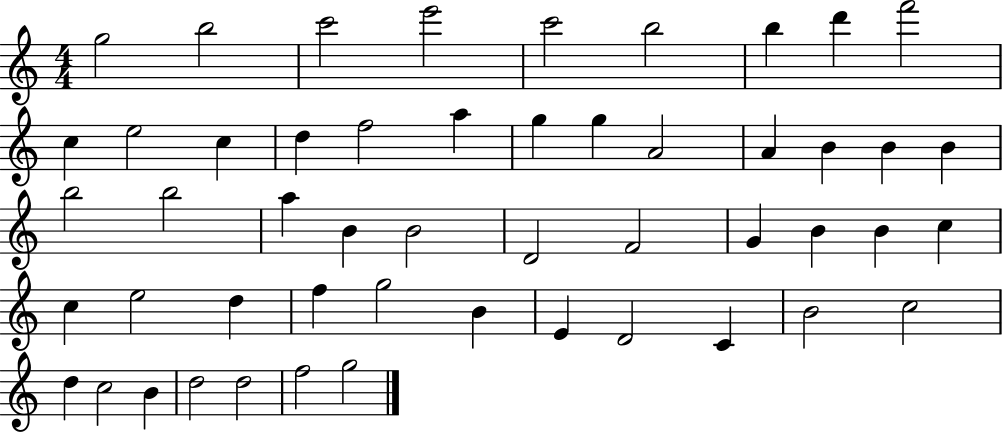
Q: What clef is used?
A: treble